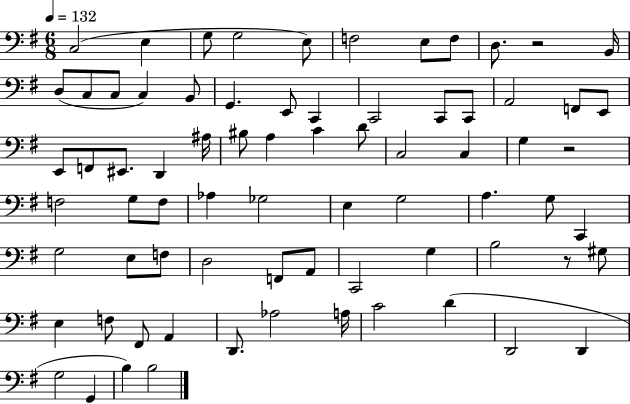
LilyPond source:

{
  \clef bass
  \numericTimeSignature
  \time 6/8
  \key g \major
  \tempo 4 = 132
  c2( e4 | g8 g2 e8) | f2 e8 f8 | d8. r2 b,16 | \break d8( c8 c8 c4) b,8 | g,4. e,8 c,4 | c,2 c,8 c,8 | a,2 f,8 e,8 | \break e,8 f,8 eis,8. d,4 ais16 | bis8 a4 c'4 d'8 | c2 c4 | g4 r2 | \break f2 g8 f8 | aes4 ges2 | e4 g2 | a4. g8 c,4 | \break g2 e8 f8 | d2 f,8 a,8 | c,2 g4 | b2 r8 gis8 | \break e4 f8 fis,8 a,4 | d,8. aes2 a16 | c'2 d'4( | d,2 d,4 | \break g2 g,4 | b4) b2 | \bar "|."
}